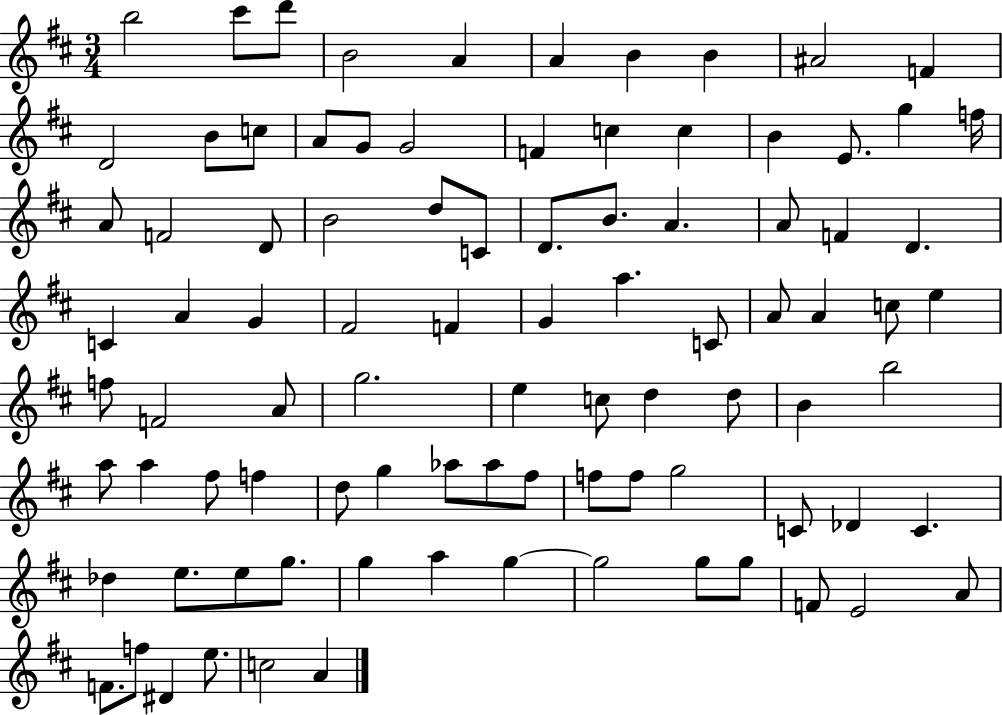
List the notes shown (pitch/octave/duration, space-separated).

B5/h C#6/e D6/e B4/h A4/q A4/q B4/q B4/q A#4/h F4/q D4/h B4/e C5/e A4/e G4/e G4/h F4/q C5/q C5/q B4/q E4/e. G5/q F5/s A4/e F4/h D4/e B4/h D5/e C4/e D4/e. B4/e. A4/q. A4/e F4/q D4/q. C4/q A4/q G4/q F#4/h F4/q G4/q A5/q. C4/e A4/e A4/q C5/e E5/q F5/e F4/h A4/e G5/h. E5/q C5/e D5/q D5/e B4/q B5/h A5/e A5/q F#5/e F5/q D5/e G5/q Ab5/e Ab5/e F#5/e F5/e F5/e G5/h C4/e Db4/q C4/q. Db5/q E5/e. E5/e G5/e. G5/q A5/q G5/q G5/h G5/e G5/e F4/e E4/h A4/e F4/e. F5/e D#4/q E5/e. C5/h A4/q